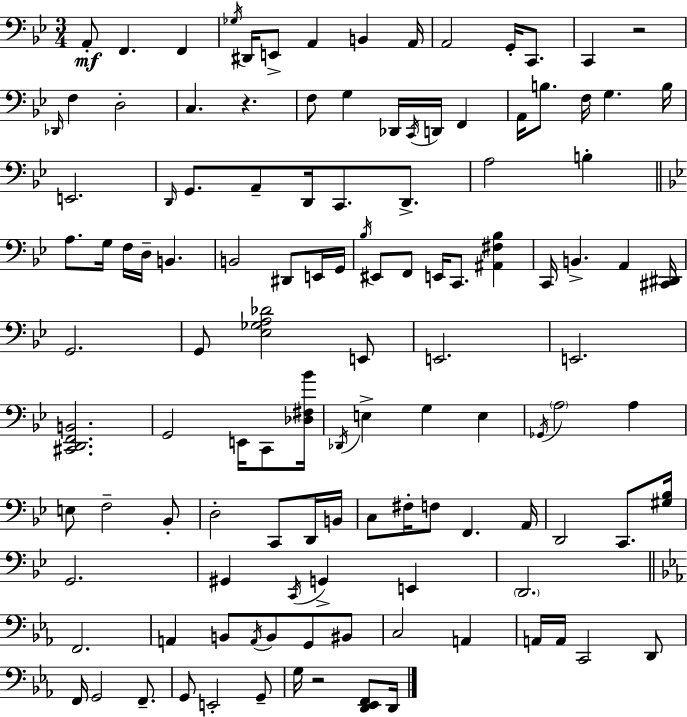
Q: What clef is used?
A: bass